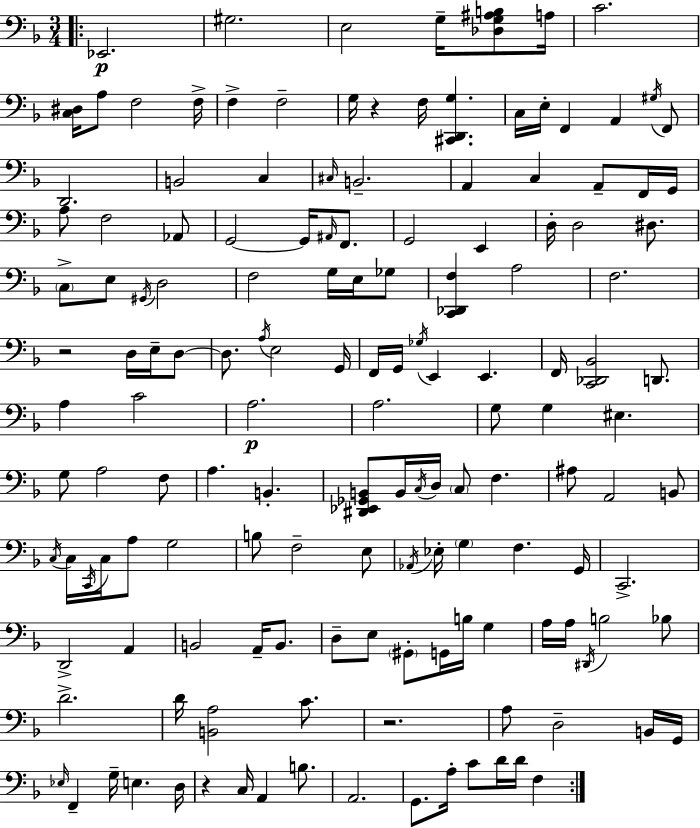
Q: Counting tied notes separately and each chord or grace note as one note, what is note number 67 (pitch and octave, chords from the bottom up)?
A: E2